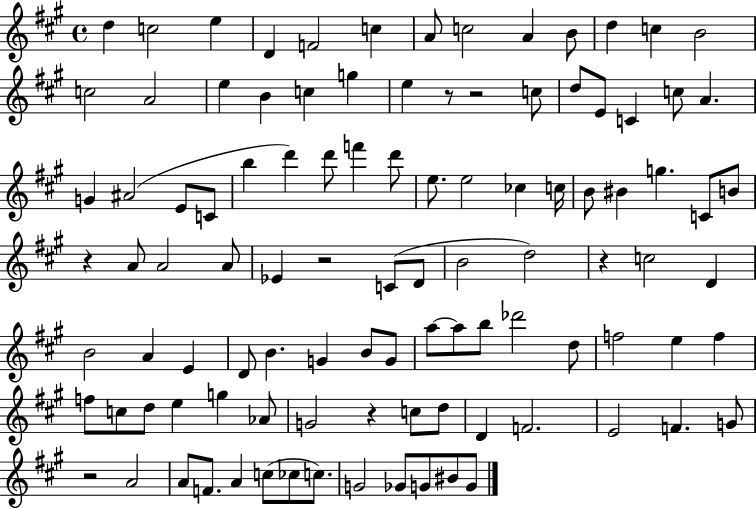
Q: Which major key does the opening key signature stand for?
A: A major